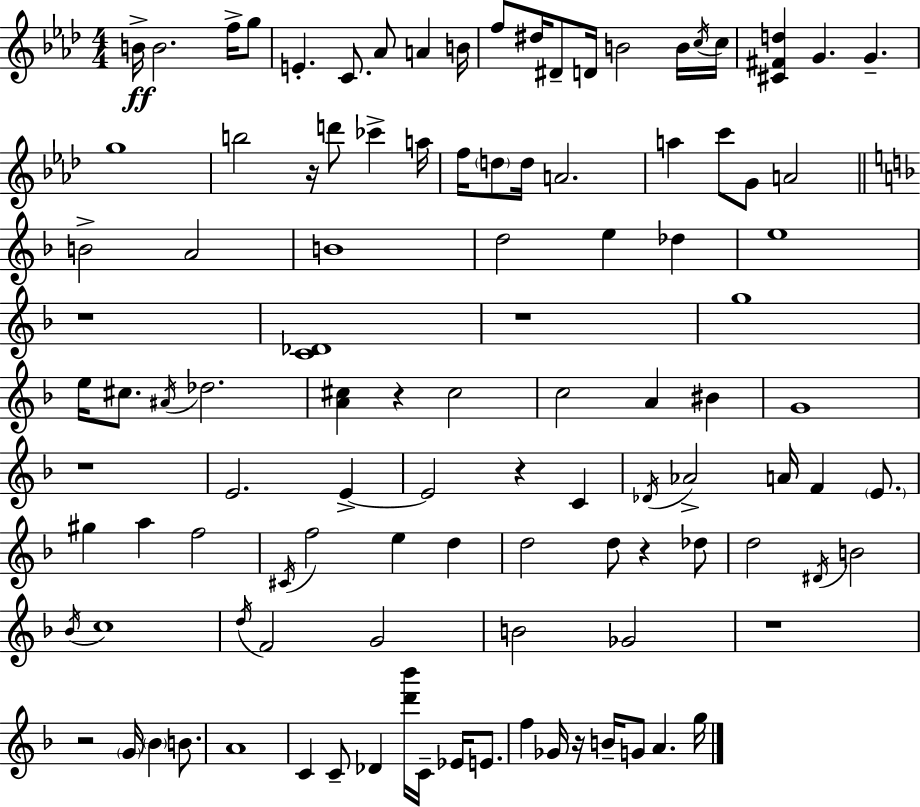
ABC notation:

X:1
T:
M:4/4
L:1/8
K:Ab
!ff!!accent!=B/2 =B6 !accent!f/2 g | .=E3 C3/2 A =A2 =B/2 | f ^d/2 !tenuto!^D =D/2 =B4 =B/2 {/c/2} c/2 | [^C^F=d]2 G3 !tenuto!G3 |
g8 | =b4 z/2 =d' !accent!_c'2 =a/2 | f/2 =d =d/2 =A6 | =a2 c' G =A4 ||
K:Dm
!accent!=B4 A4 | =B8 | d4 e2 _d2 | e8 |
z8 | [C_D]8 | z8 | g8 |
e/2 ^c3/2 {/^A/2} _d6 | [A^c]2 z2 ^c4 | c4 A2 ^B2 | G8 |
z8 | E6 !accent!E2- | E4 z2 C2 | {/_D/2} !accent!_A4 =A/2 F2 E3/2 |
^g2 a2 f4 | {/^C/2} f4 e2 d2 | d4 d z2 _d | d4 {/^D/2} =B4 |
{/B/2} c8 | {/d/2} F4 G4 | =B4 _G4 | z8 |
z4 G/2 B2 =B3/2 | A8 | C2 !tenuto!C _D2 [=d'b']/2 !tenuto!C/2 _E/2 =E3/2 | f2 _G/2 z/2 !tenuto!=B/2 =G A3 =g/2 |]